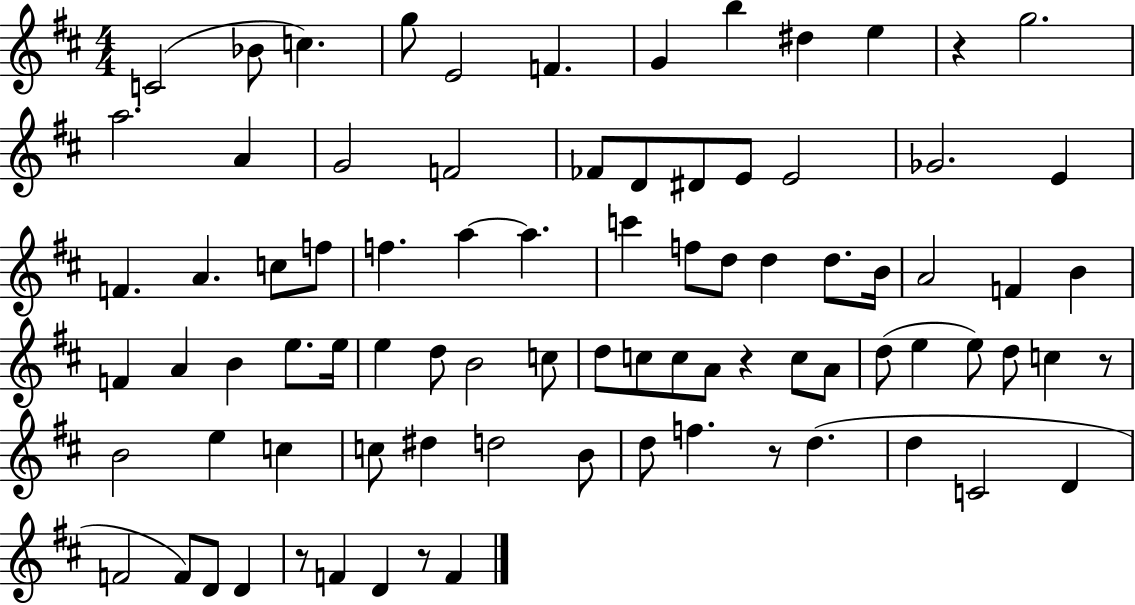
{
  \clef treble
  \numericTimeSignature
  \time 4/4
  \key d \major
  c'2( bes'8 c''4.) | g''8 e'2 f'4. | g'4 b''4 dis''4 e''4 | r4 g''2. | \break a''2. a'4 | g'2 f'2 | fes'8 d'8 dis'8 e'8 e'2 | ges'2. e'4 | \break f'4. a'4. c''8 f''8 | f''4. a''4~ a''4. | c'''4 f''8 d''8 d''4 d''8. b'16 | a'2 f'4 b'4 | \break f'4 a'4 b'4 e''8. e''16 | e''4 d''8 b'2 c''8 | d''8 c''8 c''8 a'8 r4 c''8 a'8 | d''8( e''4 e''8) d''8 c''4 r8 | \break b'2 e''4 c''4 | c''8 dis''4 d''2 b'8 | d''8 f''4. r8 d''4.( | d''4 c'2 d'4 | \break f'2 f'8) d'8 d'4 | r8 f'4 d'4 r8 f'4 | \bar "|."
}